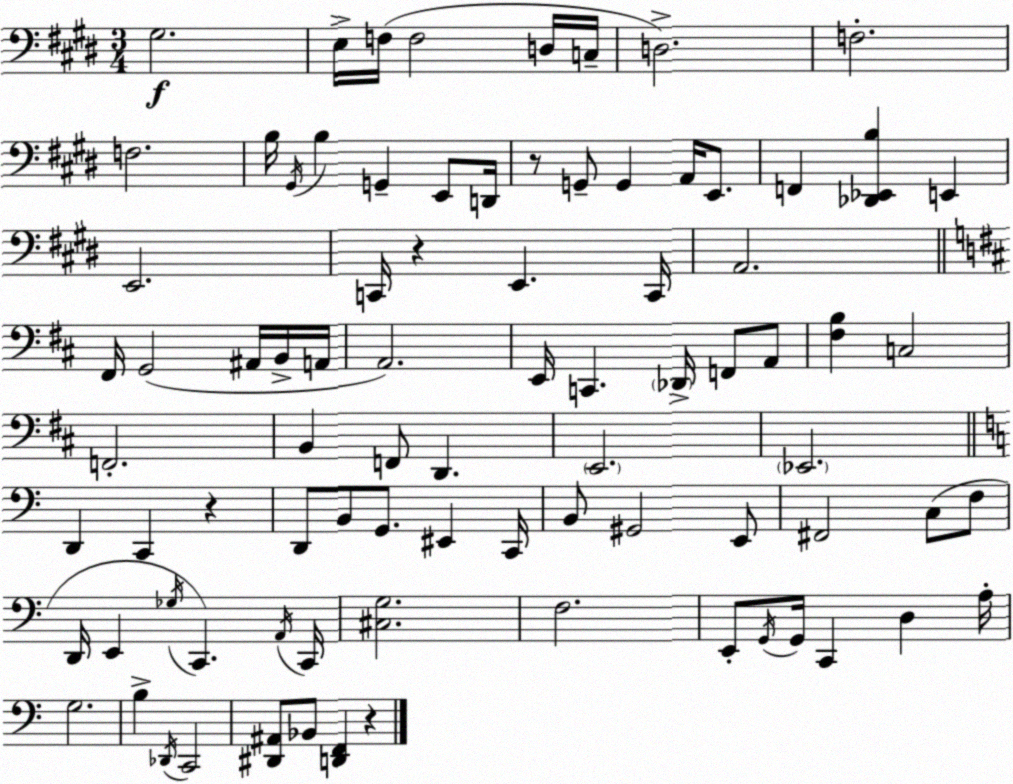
X:1
T:
M:3/4
L:1/8
K:E clef=bass
!f!G,6 | !accent!E,/2 (=F,/2 =F,4 =D,/2 !tenuto!=C,/2 | !accent!=D,6) | .=F,6 |
=F,6 | B,/2 {/G,,/2} B,2 !tenuto!=G,,2 E,, =D,,/2 | z !tenuto!=G,, =G,,2 A,,/2 E,,3/2 | =F,,2 [_D,,_E,,B,]2 =E,,2 |
E,,6 | =C,,/2 z2 E,,3 =C,,/2 | A,,6 ||
K:D clef=bass
F,,/2 (G,,4 ^A,,/2 !accent!B,,/2 =A,,/2 | A,,6) | E,,/2 =C,,3 !accent!_D,,/2 =F,, A,, | [F,B,]2 =C,4 |
.=F,,6 | B,,2 =F,, D,,3 | E,,6 | _E,,6 ||
K:Am clef=bass
D,,2 C,,2 z2 | D,, B,, G,,3/2 ^E,,2 C,,/2 | B,, ^G,,4 E,, | ^F,,4 (C, =F, |
D,,/2 E,,2 {/_G,/2} C,,3) {/A,,/2} C,,/2 | [^C,G,]6 | F,6 | .E,, {/G,,/2} G,,/2 C,,2 D,2 .A,/2 |
G,6 | !accent!B,2 {/_D,,/2} C,,4 | [^D,,^A,,] _B,, [=D,,F,,]2 z2 |]